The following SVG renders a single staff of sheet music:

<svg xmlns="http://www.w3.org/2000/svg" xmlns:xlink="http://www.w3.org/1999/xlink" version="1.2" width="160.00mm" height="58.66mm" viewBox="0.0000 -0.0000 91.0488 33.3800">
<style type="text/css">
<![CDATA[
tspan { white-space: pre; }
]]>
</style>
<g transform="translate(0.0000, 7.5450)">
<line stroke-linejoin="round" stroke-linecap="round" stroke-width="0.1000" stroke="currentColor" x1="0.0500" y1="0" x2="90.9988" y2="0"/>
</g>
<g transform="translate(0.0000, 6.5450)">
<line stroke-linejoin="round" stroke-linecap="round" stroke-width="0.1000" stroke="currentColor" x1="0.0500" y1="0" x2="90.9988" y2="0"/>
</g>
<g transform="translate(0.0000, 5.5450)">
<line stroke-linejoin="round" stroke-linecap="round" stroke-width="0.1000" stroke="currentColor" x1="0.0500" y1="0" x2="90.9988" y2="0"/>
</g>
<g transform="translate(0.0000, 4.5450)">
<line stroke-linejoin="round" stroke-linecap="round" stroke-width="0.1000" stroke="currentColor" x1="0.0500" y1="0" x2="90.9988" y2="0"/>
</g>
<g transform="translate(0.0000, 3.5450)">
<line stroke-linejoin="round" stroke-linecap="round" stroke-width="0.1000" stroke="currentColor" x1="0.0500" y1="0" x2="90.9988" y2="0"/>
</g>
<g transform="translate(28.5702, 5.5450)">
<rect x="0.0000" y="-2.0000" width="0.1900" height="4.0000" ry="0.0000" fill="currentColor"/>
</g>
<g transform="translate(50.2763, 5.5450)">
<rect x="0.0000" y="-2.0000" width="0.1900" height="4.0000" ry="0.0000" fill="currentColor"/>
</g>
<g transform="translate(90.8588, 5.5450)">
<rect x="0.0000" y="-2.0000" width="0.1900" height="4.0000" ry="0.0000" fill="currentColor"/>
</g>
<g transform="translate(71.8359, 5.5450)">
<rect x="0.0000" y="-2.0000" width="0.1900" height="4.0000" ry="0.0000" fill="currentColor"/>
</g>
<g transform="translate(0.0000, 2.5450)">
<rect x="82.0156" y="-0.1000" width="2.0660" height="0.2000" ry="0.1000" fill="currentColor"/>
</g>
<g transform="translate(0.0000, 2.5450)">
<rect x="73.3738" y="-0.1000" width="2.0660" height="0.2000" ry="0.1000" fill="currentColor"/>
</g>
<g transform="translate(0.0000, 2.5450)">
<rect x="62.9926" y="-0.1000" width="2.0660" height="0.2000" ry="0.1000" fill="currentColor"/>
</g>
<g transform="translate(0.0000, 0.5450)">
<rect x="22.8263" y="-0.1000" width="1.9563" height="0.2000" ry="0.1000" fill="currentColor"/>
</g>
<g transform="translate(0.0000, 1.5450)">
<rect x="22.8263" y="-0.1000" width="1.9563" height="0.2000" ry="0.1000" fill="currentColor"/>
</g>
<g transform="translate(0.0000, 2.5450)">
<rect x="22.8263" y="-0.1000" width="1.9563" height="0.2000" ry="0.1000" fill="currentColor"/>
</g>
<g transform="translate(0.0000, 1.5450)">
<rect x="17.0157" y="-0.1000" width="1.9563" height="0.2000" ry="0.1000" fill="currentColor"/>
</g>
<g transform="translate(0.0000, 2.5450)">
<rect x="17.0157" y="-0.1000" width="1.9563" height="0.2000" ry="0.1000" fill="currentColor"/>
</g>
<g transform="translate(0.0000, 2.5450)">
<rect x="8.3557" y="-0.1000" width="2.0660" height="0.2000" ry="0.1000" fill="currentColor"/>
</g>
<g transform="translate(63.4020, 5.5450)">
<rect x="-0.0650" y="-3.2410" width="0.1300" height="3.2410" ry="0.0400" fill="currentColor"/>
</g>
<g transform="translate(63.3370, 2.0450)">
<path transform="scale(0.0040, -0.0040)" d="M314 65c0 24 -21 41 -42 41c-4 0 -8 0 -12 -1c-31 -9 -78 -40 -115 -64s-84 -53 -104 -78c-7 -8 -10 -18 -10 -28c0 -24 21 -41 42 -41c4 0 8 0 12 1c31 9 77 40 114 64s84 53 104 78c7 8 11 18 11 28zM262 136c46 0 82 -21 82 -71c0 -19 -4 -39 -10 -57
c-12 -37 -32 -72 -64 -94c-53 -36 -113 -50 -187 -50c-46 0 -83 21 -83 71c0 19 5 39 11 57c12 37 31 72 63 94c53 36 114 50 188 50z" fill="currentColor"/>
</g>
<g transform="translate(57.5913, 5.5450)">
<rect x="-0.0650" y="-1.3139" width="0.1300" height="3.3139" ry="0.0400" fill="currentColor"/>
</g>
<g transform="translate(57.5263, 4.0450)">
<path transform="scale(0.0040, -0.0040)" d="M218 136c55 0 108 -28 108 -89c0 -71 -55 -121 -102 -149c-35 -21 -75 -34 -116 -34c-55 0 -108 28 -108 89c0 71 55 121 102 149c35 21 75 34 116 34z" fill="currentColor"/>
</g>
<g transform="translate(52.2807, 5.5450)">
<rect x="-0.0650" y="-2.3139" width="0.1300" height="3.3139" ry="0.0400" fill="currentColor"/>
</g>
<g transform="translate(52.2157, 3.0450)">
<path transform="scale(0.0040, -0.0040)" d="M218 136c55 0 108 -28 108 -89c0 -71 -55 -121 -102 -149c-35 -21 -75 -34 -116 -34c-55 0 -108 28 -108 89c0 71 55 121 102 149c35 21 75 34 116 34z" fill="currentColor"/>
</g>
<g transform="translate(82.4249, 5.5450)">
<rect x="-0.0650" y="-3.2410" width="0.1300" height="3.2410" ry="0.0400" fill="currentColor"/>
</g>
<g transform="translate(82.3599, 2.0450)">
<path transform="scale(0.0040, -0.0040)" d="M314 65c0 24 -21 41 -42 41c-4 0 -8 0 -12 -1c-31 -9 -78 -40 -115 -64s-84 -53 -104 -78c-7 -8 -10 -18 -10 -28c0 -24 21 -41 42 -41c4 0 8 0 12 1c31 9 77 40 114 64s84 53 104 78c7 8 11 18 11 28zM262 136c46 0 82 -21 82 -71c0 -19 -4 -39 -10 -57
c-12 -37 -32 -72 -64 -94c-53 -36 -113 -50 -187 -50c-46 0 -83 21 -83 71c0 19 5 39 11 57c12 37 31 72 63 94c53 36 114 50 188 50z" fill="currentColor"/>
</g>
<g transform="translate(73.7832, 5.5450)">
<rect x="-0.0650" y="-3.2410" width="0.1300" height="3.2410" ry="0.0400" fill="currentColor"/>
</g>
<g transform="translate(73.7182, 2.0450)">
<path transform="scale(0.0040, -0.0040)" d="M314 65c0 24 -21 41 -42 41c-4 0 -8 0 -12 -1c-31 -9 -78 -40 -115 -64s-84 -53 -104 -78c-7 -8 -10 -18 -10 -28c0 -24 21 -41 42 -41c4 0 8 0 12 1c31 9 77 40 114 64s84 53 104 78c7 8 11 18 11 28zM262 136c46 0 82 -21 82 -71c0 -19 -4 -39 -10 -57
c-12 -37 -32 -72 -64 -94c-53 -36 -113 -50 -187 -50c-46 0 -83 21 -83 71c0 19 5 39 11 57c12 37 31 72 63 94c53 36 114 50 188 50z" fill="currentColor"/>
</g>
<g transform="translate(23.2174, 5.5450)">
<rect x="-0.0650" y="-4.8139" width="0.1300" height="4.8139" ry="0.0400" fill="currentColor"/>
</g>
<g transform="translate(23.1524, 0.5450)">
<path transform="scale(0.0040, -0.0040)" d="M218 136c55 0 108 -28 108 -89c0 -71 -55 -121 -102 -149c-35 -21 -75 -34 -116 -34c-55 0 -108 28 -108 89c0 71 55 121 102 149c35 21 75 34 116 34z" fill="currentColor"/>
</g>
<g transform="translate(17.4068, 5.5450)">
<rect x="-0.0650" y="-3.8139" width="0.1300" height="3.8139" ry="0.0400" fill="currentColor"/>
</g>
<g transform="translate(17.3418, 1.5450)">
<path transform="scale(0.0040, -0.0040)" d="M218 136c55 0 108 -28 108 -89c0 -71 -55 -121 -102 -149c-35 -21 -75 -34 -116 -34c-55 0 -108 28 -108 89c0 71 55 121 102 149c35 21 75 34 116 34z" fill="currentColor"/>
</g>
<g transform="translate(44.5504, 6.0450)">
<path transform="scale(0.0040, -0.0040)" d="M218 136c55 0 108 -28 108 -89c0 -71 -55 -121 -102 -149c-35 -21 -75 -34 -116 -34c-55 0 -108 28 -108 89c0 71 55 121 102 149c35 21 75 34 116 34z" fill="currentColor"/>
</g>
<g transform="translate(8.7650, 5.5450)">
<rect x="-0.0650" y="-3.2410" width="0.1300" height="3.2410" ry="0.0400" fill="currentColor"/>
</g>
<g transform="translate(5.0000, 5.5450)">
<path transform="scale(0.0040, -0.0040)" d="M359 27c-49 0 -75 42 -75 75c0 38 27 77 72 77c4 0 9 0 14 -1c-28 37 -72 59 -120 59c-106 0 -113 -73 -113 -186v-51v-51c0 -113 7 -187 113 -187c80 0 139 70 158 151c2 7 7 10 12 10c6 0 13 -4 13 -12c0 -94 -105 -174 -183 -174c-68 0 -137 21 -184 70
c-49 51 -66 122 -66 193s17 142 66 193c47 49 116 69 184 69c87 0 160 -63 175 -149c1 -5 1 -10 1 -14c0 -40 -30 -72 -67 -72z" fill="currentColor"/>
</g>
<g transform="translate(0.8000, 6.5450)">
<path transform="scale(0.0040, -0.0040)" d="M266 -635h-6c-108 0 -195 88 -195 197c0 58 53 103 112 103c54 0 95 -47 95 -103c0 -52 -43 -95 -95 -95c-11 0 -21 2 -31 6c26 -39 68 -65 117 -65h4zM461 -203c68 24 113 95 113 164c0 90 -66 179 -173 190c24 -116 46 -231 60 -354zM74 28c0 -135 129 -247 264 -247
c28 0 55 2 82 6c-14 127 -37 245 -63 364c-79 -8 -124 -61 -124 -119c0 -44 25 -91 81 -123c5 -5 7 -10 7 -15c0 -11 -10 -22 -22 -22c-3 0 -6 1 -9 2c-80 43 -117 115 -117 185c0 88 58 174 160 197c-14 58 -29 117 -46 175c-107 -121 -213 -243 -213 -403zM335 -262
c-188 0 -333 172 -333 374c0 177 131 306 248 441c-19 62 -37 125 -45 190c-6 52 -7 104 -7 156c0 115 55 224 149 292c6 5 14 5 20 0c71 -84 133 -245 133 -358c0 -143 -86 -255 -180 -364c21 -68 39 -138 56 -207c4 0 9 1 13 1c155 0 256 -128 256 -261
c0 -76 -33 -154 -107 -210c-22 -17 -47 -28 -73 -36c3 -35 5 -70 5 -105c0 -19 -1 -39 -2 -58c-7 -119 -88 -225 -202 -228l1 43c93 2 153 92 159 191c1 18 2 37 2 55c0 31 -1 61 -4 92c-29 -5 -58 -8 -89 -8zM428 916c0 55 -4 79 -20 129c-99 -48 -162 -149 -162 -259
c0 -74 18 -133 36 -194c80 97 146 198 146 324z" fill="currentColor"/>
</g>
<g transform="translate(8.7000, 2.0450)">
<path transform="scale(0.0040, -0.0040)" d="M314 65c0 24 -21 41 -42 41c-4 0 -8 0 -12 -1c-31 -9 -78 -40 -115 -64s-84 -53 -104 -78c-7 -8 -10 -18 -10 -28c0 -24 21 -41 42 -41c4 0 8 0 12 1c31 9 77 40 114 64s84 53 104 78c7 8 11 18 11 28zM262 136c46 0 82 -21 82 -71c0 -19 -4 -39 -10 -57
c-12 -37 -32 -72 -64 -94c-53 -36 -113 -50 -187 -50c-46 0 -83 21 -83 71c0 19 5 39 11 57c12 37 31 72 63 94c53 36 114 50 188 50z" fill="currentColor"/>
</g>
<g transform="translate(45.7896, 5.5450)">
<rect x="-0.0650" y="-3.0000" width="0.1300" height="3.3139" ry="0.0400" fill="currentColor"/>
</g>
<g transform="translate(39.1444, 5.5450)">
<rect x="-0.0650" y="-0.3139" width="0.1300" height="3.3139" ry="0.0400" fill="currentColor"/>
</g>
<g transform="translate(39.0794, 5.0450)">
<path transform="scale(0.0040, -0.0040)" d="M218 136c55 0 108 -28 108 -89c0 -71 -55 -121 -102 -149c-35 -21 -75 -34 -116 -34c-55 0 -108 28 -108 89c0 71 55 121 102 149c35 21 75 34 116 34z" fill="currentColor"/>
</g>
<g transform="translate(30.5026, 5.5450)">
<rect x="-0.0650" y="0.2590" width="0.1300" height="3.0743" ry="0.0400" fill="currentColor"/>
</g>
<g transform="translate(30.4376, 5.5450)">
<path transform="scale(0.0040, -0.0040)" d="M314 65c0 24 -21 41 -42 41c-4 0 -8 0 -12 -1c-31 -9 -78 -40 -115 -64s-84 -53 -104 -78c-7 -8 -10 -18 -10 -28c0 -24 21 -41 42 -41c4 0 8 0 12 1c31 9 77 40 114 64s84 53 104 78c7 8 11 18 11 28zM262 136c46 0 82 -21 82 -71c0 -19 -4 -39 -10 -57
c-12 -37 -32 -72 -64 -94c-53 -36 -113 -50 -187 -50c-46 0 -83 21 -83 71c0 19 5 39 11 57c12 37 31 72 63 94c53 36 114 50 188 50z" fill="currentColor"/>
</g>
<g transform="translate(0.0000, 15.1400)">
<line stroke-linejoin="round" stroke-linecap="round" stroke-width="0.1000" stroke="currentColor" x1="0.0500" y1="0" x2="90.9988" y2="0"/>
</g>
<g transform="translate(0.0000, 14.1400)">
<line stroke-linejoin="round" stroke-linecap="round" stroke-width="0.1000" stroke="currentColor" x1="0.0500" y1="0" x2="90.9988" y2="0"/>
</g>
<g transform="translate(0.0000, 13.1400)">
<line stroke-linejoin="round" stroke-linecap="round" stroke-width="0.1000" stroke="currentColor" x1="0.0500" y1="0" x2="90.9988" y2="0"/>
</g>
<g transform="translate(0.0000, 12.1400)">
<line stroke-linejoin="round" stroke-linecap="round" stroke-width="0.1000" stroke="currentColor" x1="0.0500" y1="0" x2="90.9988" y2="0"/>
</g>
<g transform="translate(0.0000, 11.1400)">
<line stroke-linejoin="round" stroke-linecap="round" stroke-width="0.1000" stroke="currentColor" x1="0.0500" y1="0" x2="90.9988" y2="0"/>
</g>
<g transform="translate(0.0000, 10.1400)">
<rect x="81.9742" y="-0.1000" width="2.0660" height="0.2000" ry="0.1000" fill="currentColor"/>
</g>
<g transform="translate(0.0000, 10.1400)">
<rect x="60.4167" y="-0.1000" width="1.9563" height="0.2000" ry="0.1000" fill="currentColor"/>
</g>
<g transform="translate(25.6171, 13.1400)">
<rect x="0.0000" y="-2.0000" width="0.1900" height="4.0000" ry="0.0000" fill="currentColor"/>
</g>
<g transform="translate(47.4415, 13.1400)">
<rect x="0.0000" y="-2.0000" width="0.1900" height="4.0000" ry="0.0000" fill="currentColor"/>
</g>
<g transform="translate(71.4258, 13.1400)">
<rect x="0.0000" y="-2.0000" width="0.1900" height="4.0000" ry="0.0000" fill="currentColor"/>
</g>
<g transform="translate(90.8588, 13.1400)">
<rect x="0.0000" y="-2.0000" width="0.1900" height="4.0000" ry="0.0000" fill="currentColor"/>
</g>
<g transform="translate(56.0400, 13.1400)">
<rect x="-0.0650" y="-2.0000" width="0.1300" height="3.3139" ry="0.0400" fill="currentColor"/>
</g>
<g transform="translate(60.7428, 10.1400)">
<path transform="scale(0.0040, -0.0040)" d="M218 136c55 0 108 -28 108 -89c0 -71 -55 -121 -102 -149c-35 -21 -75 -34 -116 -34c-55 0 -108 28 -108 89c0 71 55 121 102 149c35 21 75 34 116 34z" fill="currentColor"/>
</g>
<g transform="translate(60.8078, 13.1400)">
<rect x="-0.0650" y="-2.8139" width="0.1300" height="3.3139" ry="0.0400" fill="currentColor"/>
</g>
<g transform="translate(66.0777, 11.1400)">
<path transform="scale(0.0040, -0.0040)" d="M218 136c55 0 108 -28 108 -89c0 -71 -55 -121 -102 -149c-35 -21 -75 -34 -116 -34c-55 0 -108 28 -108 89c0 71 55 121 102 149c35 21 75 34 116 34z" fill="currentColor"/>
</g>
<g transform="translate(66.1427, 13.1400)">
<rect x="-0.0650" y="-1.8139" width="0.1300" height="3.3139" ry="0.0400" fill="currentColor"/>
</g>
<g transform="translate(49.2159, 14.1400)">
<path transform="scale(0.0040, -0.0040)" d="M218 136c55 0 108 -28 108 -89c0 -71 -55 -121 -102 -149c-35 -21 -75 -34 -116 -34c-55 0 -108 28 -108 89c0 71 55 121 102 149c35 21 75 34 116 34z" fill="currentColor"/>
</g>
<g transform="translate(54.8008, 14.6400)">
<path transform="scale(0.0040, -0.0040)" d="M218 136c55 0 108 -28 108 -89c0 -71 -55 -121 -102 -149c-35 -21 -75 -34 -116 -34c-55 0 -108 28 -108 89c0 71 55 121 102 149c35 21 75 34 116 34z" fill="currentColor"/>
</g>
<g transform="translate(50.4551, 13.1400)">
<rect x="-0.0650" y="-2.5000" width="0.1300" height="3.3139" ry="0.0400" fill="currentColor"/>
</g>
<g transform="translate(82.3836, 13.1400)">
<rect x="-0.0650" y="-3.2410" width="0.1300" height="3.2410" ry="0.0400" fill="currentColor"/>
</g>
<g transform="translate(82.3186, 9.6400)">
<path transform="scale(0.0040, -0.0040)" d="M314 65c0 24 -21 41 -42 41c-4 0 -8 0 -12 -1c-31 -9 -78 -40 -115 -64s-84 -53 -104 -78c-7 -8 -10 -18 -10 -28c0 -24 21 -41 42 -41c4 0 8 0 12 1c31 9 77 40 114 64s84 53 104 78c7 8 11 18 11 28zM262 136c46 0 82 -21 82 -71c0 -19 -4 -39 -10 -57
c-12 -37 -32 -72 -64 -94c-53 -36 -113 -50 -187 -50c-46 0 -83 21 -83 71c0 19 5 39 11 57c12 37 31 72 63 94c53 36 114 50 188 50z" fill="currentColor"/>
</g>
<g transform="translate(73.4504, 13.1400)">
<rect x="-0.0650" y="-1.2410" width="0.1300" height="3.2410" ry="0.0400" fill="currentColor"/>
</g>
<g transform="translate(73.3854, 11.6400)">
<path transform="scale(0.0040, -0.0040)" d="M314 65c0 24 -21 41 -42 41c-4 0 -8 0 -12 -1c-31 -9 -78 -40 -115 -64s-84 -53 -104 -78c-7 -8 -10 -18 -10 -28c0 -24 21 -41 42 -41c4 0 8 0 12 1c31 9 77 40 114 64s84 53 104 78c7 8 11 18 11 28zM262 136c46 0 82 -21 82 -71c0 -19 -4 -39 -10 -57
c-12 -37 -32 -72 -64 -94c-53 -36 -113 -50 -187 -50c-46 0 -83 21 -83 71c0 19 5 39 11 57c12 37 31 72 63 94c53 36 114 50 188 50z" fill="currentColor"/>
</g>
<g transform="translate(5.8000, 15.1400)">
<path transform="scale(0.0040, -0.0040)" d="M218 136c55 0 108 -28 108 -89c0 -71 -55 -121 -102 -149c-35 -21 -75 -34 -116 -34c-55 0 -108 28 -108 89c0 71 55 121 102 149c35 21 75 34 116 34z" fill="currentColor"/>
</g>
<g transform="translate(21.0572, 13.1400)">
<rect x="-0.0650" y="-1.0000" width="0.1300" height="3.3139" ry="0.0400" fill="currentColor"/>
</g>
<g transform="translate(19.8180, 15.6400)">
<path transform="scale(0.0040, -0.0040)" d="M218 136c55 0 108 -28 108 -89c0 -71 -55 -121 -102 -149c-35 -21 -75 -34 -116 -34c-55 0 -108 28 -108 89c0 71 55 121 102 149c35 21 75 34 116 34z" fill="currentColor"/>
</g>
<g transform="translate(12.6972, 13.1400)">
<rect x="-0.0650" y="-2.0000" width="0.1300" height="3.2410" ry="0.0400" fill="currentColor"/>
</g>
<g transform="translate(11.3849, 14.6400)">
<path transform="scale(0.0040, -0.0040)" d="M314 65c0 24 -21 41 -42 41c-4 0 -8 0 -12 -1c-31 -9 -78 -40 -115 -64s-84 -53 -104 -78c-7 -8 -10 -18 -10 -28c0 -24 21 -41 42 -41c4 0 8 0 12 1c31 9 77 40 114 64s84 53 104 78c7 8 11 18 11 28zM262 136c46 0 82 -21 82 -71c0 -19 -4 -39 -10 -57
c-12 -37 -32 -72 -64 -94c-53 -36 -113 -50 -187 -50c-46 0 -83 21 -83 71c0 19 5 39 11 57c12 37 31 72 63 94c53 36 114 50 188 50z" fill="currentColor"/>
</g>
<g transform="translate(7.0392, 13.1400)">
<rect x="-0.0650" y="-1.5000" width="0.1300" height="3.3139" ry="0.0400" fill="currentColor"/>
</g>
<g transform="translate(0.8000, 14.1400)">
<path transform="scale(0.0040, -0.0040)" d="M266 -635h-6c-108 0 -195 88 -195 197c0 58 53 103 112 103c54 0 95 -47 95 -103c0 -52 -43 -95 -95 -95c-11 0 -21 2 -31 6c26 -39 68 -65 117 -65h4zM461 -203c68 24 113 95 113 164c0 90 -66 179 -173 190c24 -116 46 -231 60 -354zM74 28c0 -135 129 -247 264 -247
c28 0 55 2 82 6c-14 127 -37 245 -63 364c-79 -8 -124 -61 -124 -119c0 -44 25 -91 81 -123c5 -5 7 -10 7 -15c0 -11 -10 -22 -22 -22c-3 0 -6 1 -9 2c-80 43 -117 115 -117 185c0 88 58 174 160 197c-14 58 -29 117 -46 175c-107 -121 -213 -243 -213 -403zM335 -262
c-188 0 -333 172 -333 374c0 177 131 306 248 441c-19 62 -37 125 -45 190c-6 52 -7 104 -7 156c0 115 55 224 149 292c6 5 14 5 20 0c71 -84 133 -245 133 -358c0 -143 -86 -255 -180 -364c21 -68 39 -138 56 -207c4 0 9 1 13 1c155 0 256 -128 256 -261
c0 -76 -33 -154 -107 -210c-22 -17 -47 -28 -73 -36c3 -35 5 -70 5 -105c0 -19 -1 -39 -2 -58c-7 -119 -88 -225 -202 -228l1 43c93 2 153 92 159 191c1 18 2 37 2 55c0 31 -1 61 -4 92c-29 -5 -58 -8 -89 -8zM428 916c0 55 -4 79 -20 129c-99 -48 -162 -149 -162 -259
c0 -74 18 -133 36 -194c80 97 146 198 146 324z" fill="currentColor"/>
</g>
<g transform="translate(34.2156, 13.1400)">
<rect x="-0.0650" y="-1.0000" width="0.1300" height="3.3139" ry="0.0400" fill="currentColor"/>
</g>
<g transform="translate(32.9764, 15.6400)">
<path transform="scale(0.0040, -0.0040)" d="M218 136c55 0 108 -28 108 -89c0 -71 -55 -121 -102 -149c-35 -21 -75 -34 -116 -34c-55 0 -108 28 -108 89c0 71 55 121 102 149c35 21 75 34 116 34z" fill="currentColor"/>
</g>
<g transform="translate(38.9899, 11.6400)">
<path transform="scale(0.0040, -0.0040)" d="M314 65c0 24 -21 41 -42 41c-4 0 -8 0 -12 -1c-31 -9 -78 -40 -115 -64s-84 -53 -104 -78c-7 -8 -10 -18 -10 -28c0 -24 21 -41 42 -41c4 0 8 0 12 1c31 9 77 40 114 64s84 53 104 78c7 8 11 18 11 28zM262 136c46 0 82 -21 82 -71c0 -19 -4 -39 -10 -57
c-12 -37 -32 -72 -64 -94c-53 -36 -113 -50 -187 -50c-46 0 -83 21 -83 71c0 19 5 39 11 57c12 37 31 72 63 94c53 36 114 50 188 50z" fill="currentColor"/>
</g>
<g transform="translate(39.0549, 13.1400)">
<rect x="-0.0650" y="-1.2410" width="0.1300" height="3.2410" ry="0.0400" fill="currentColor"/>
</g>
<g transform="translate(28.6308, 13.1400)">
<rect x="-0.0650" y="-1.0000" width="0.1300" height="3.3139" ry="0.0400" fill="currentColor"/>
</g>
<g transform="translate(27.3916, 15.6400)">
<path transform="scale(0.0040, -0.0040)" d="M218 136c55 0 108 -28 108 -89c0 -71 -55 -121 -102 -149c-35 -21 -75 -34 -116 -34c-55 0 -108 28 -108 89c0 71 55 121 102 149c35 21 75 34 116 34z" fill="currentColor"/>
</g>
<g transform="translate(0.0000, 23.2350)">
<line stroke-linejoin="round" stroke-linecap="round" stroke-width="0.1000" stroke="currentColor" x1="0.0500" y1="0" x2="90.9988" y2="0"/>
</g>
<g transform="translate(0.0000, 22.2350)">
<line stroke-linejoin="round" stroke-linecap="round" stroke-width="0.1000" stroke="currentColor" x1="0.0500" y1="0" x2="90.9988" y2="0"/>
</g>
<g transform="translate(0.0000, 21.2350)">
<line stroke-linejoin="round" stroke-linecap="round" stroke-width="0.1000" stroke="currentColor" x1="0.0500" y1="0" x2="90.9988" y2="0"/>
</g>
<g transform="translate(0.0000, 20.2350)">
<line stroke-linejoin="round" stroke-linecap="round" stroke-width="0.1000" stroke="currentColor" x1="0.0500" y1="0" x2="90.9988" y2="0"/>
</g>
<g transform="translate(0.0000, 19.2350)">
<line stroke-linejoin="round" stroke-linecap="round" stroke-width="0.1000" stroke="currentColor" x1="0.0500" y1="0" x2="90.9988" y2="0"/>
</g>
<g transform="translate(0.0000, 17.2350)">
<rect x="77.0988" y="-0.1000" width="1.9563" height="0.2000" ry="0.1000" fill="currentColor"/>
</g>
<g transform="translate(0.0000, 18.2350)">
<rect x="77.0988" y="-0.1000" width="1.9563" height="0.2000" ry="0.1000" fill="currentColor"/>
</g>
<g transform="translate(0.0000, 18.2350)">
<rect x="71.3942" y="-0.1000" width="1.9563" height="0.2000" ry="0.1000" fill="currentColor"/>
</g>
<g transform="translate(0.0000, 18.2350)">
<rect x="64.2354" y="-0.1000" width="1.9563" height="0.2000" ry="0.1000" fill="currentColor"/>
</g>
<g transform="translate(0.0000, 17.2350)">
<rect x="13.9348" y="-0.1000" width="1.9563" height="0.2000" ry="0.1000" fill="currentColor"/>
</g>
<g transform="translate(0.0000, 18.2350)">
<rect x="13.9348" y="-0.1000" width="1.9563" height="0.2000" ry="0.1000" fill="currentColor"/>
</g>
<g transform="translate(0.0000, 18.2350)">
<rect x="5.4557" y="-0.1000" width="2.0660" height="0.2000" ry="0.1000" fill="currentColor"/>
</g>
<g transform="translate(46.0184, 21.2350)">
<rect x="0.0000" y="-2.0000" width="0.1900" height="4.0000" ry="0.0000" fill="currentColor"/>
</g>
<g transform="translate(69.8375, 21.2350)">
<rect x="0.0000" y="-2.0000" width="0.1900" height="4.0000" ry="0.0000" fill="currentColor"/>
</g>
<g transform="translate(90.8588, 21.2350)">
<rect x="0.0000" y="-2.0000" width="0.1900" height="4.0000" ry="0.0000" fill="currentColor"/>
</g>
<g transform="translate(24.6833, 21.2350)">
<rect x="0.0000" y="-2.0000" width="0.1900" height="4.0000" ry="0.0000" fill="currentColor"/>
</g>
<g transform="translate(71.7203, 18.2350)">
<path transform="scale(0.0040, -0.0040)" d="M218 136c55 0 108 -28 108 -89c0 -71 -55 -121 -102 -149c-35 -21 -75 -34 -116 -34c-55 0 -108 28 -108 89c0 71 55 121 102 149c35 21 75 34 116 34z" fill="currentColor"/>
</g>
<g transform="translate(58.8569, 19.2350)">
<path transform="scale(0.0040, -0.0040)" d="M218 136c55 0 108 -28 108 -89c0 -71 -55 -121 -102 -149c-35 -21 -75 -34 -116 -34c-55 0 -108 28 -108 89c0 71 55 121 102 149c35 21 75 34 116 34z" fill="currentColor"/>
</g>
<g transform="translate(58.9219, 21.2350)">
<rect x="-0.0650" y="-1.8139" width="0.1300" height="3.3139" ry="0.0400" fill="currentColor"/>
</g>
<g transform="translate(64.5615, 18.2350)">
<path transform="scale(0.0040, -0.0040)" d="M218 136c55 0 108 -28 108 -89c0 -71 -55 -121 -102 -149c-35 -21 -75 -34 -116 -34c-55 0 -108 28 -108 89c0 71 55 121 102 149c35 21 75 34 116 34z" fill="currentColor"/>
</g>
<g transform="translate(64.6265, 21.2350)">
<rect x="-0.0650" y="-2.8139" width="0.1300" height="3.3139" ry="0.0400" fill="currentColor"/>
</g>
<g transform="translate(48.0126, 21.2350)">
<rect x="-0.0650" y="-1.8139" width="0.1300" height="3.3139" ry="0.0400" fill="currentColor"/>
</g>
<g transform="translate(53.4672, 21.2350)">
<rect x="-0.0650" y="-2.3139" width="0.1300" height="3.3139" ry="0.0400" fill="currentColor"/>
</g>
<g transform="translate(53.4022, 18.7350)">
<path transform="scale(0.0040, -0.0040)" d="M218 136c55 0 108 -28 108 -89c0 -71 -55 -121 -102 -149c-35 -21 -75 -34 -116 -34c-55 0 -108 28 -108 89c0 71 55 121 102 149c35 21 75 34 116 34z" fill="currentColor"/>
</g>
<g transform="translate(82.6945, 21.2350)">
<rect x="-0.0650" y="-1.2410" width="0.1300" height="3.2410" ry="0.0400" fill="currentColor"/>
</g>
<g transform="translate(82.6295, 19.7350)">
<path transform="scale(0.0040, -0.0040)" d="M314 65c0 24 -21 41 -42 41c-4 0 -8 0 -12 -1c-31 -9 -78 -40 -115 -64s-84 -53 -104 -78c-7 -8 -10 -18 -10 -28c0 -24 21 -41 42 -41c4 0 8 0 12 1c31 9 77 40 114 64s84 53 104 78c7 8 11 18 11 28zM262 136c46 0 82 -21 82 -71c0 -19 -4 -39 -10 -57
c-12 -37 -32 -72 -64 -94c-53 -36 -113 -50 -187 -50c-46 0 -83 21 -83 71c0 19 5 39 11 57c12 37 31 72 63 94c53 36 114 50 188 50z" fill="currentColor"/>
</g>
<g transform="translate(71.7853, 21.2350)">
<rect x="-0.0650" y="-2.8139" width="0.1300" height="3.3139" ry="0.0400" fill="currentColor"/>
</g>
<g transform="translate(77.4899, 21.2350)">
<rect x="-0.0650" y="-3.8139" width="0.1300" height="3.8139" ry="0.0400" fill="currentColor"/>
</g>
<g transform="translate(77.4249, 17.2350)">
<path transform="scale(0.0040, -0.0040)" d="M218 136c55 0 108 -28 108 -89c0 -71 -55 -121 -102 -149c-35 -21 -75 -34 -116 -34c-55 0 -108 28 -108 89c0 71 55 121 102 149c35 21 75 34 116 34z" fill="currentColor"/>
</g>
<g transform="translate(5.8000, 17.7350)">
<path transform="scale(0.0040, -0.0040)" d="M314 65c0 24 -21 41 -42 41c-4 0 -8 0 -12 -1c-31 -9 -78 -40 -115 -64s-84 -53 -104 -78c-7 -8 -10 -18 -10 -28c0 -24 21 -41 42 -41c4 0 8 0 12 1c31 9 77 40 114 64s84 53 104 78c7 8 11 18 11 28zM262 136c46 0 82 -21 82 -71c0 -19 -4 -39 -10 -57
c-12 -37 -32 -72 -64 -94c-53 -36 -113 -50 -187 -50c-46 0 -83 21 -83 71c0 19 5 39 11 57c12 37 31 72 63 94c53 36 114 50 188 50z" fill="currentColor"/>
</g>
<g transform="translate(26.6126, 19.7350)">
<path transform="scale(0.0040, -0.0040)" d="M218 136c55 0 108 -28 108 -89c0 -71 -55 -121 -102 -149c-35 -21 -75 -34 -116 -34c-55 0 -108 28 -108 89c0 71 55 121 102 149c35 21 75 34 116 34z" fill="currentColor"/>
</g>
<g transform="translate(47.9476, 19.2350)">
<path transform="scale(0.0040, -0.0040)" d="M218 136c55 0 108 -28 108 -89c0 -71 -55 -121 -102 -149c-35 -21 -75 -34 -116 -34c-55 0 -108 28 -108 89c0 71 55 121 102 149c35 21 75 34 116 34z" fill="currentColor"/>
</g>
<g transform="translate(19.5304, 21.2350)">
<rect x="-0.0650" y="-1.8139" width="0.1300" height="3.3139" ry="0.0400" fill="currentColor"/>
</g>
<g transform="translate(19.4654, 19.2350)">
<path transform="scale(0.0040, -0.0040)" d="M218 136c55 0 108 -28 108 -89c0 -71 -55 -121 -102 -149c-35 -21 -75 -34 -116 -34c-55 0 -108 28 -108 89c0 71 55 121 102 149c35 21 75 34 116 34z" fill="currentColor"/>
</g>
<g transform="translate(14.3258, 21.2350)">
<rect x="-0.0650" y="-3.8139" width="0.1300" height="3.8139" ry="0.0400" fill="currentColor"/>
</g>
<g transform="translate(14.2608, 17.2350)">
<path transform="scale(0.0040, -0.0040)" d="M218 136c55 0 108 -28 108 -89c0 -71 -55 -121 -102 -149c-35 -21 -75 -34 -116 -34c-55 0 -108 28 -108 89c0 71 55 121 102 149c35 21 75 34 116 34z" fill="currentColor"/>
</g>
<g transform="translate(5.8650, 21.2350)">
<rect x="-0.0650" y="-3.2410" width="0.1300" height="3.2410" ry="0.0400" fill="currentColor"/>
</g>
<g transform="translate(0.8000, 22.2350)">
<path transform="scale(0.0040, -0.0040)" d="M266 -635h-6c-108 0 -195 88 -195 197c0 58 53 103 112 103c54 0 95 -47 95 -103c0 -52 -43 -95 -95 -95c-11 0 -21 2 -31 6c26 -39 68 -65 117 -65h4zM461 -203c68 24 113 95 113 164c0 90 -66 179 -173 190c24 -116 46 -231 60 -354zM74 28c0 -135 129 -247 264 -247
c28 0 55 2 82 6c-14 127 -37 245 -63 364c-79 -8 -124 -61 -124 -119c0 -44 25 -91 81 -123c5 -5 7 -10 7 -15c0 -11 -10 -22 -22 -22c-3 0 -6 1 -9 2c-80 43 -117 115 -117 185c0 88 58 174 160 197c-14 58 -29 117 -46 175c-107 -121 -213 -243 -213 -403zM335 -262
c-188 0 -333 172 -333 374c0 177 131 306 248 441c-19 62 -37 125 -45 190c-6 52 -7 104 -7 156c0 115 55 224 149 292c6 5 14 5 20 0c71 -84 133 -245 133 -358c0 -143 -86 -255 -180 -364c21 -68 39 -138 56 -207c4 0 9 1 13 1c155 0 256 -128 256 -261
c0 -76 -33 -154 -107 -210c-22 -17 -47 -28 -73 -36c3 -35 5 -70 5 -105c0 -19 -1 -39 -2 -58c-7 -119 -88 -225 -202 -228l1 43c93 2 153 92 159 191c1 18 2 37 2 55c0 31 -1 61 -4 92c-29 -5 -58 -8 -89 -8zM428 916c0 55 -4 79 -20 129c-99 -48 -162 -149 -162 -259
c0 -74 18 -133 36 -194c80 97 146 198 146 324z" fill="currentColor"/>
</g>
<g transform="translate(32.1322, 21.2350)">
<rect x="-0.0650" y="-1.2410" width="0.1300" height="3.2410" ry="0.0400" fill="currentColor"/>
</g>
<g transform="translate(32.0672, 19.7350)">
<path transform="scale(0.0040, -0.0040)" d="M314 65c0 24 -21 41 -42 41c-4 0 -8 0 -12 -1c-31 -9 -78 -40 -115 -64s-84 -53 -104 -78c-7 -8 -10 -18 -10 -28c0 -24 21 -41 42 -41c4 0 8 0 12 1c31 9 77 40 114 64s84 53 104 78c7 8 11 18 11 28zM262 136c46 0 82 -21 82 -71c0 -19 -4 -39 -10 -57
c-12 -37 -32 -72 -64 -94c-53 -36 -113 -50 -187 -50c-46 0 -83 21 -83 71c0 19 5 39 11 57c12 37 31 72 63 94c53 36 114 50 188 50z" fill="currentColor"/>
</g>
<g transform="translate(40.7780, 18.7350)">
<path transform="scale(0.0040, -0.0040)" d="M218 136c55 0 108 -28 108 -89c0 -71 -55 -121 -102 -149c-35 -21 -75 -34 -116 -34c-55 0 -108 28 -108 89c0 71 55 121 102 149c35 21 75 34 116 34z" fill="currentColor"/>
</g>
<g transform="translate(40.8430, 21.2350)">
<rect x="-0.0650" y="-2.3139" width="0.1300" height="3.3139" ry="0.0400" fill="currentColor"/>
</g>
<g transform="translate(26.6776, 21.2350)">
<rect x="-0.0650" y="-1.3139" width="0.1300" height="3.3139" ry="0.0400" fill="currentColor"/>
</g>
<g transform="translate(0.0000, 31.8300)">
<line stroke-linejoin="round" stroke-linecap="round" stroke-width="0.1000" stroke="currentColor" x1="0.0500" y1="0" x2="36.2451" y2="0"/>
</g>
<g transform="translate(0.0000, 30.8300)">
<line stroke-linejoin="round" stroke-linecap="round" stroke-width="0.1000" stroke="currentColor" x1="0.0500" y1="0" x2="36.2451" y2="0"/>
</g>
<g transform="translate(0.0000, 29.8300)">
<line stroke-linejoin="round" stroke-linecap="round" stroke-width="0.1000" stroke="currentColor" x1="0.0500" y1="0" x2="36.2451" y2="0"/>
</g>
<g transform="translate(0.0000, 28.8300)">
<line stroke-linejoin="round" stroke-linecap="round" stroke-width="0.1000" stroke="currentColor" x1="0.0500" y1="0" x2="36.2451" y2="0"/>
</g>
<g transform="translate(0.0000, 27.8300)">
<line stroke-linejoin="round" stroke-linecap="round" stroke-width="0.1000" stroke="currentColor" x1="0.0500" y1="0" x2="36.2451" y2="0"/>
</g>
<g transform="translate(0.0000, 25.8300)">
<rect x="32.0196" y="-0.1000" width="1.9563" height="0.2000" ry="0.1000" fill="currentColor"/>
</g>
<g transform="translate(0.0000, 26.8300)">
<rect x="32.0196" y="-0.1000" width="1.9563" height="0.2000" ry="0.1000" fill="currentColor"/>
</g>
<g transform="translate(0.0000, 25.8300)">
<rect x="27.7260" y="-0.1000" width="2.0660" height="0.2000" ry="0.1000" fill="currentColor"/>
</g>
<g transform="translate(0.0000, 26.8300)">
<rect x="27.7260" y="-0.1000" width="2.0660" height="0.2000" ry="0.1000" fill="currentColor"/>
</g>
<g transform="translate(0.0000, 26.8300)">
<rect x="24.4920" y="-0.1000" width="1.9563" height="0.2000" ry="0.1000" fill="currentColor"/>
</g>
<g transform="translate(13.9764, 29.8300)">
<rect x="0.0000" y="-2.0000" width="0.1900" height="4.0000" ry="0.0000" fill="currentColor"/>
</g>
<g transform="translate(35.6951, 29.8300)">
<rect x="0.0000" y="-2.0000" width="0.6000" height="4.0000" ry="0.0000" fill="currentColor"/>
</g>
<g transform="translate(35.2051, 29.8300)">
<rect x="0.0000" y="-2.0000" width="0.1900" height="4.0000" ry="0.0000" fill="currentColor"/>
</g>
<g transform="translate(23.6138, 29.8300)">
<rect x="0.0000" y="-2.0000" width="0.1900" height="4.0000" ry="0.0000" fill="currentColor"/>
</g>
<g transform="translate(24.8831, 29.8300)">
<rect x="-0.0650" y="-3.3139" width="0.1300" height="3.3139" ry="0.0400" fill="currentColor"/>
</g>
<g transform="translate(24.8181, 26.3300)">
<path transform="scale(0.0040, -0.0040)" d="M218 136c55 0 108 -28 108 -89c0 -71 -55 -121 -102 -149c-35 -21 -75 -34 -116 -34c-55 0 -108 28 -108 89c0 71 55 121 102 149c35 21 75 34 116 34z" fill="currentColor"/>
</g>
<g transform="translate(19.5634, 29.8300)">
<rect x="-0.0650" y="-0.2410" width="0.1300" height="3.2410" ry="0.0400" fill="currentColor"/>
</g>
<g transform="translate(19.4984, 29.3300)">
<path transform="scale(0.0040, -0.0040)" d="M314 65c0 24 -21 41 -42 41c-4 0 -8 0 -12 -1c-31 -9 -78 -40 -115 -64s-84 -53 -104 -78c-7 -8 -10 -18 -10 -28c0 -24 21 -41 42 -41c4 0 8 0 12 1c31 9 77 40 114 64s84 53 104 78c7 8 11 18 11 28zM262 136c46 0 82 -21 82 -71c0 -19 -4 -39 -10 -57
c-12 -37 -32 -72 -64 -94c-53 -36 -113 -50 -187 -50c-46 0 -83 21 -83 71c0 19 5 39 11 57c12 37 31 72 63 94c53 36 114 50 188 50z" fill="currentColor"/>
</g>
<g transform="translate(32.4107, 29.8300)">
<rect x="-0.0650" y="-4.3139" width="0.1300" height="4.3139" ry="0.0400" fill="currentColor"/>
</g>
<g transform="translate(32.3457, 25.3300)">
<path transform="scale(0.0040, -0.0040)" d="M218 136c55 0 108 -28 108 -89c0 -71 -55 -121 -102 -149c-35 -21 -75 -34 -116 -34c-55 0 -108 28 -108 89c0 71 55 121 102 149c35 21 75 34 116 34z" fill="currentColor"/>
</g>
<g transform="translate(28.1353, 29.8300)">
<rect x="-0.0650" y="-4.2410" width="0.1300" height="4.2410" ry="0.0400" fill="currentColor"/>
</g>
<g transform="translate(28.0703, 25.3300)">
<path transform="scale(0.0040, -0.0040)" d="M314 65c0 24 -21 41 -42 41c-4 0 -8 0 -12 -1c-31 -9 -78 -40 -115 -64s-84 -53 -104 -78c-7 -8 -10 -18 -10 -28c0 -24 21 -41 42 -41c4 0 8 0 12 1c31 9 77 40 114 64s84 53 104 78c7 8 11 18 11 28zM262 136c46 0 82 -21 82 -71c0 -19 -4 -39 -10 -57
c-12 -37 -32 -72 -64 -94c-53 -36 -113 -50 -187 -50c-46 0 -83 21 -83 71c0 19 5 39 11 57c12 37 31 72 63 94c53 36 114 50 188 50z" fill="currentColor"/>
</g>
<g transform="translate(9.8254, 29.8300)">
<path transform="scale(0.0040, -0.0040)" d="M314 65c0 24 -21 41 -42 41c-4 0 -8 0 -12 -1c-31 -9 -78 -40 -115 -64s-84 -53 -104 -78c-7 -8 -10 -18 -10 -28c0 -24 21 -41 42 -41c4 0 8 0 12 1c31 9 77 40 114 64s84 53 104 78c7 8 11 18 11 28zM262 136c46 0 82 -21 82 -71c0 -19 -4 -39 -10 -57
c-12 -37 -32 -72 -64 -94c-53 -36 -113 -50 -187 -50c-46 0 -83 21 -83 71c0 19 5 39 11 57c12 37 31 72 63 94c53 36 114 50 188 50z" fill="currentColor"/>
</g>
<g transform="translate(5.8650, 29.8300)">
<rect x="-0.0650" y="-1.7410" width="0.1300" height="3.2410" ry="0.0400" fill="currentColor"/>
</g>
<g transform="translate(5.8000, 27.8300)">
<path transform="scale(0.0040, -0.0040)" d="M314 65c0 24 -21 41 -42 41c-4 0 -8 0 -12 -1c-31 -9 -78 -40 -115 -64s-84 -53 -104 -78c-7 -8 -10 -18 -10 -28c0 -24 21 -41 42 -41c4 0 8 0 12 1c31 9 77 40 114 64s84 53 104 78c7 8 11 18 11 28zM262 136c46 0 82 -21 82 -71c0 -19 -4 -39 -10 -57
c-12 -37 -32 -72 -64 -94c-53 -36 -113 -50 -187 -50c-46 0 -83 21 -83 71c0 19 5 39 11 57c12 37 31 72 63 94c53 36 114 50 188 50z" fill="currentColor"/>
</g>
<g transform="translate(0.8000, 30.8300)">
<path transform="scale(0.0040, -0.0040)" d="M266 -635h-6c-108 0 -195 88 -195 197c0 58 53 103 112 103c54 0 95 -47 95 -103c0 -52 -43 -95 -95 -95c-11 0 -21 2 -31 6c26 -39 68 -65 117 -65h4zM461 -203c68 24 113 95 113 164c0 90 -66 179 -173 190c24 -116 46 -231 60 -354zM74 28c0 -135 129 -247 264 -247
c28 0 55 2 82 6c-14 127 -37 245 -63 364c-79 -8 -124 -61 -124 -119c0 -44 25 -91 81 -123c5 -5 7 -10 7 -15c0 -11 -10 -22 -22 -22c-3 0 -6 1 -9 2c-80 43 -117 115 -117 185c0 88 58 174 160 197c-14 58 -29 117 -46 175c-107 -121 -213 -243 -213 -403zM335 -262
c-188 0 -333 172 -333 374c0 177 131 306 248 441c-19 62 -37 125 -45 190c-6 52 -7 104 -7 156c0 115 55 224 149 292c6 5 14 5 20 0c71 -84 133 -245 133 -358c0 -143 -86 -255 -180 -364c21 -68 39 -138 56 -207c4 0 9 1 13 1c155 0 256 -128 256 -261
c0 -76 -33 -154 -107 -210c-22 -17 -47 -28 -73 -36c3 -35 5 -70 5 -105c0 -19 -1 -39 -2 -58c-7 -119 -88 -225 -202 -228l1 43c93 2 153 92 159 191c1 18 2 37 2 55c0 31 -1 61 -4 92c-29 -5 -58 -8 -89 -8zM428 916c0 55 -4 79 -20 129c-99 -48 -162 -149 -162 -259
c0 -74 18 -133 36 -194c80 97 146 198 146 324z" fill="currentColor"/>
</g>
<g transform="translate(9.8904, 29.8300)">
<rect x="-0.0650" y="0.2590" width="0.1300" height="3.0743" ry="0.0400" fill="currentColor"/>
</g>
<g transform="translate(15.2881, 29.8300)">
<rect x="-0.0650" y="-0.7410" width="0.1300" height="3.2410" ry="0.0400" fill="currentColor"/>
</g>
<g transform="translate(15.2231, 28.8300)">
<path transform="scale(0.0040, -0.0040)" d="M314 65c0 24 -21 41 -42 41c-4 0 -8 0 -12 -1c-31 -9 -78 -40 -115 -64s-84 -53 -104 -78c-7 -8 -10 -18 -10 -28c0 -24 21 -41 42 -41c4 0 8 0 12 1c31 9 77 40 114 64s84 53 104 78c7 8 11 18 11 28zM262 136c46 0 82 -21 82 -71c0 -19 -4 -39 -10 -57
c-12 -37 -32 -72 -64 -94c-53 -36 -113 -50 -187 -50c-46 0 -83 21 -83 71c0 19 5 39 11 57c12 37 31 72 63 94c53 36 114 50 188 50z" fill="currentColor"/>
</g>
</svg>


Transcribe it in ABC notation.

X:1
T:
M:C
L:1/8
K:C
b4 c'2 e'2 | B4 c2 A2 | g2 e2 b4 | b4 b4 |
E2 F4 D2 | D2 D2 e4 | G2 F2 a2 f2 | e4 b4 |
b4 c'2 f2 | e2 e4 g2 | f2 g2 f2 a2 | a2 c'2 e4 |
f4 B4 | d4 c4 | b2 d'4 d'2 |]